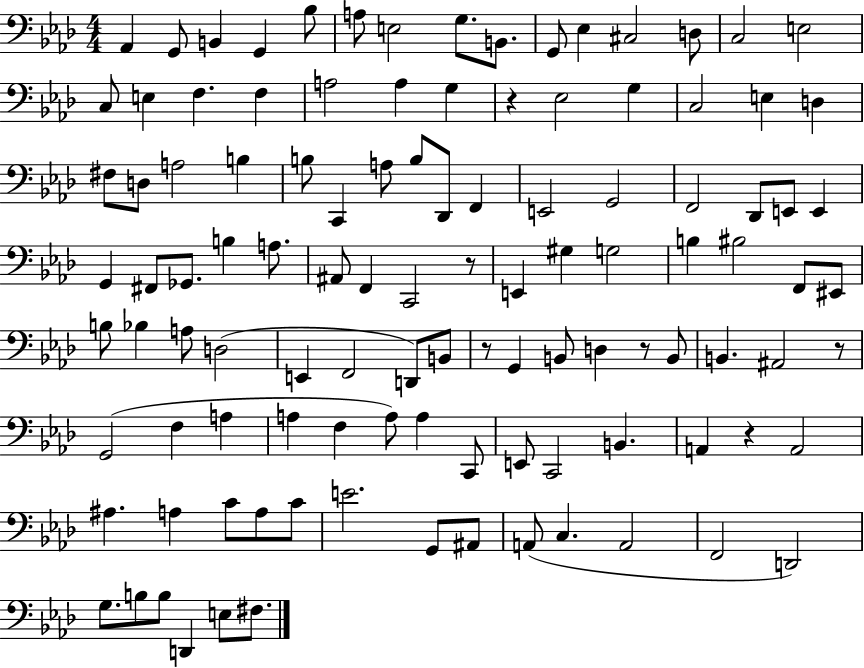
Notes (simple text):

Ab2/q G2/e B2/q G2/q Bb3/e A3/e E3/h G3/e. B2/e. G2/e Eb3/q C#3/h D3/e C3/h E3/h C3/e E3/q F3/q. F3/q A3/h A3/q G3/q R/q Eb3/h G3/q C3/h E3/q D3/q F#3/e D3/e A3/h B3/q B3/e C2/q A3/e B3/e Db2/e F2/q E2/h G2/h F2/h Db2/e E2/e E2/q G2/q F#2/e Gb2/e. B3/q A3/e. A#2/e F2/q C2/h R/e E2/q G#3/q G3/h B3/q B#3/h F2/e E#2/e B3/e Bb3/q A3/e D3/h E2/q F2/h D2/e B2/e R/e G2/q B2/e D3/q R/e B2/e B2/q. A#2/h R/e G2/h F3/q A3/q A3/q F3/q A3/e A3/q C2/e E2/e C2/h B2/q. A2/q R/q A2/h A#3/q. A3/q C4/e A3/e C4/e E4/h. G2/e A#2/e A2/e C3/q. A2/h F2/h D2/h G3/e. B3/e B3/e D2/q E3/e F#3/e.